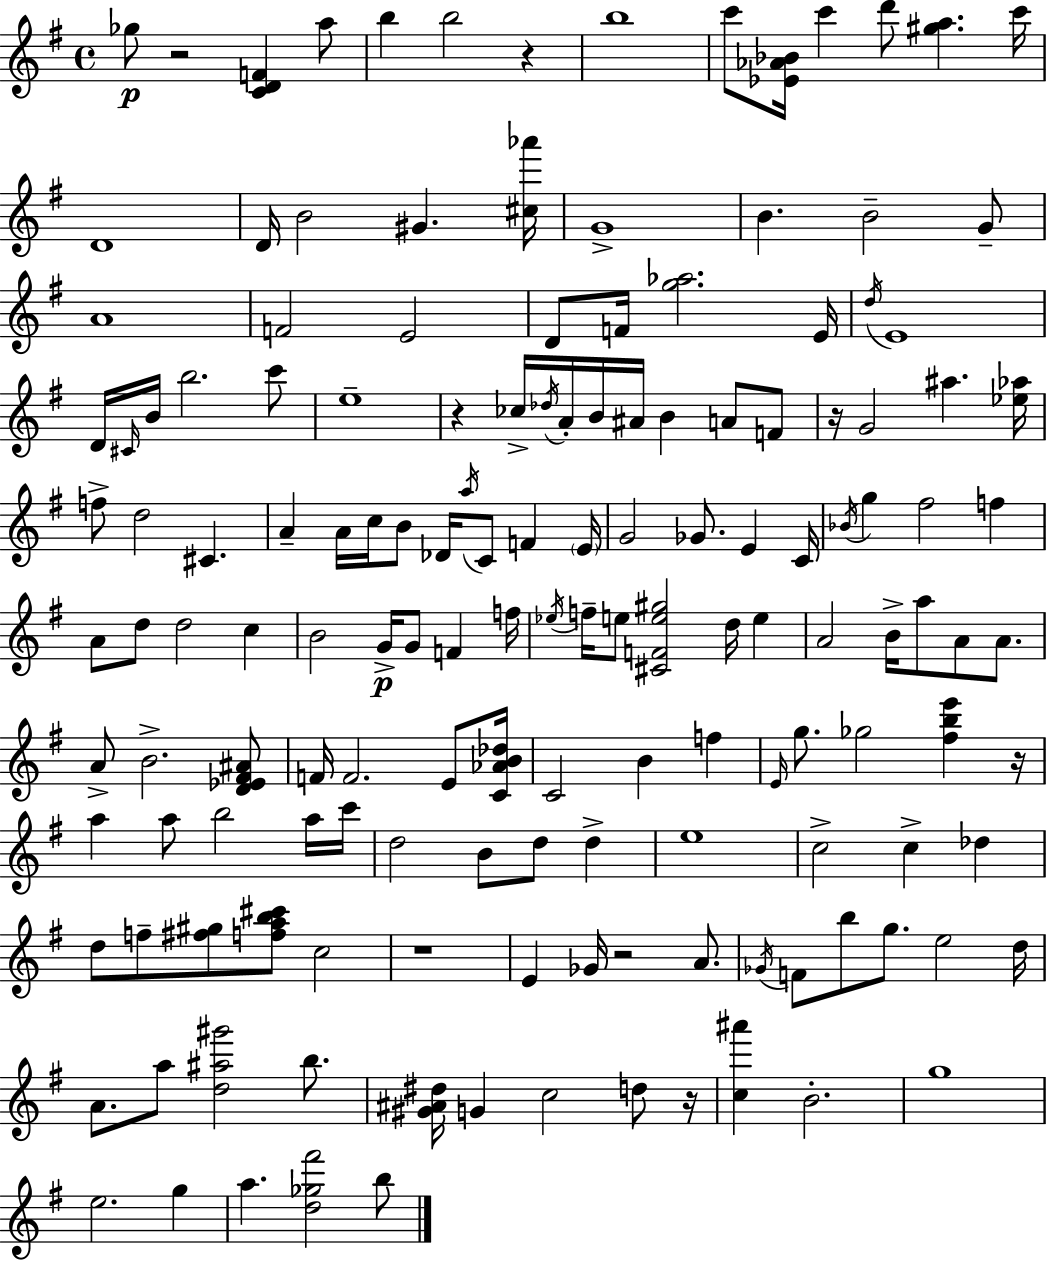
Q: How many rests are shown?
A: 8